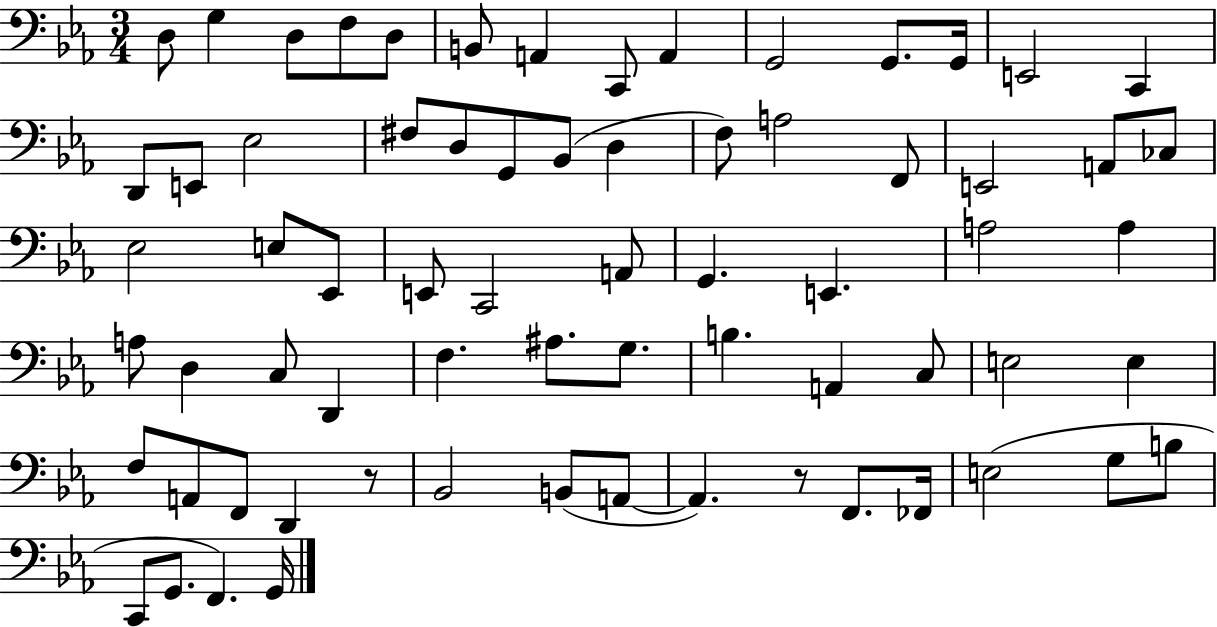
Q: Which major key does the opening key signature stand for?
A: Eb major